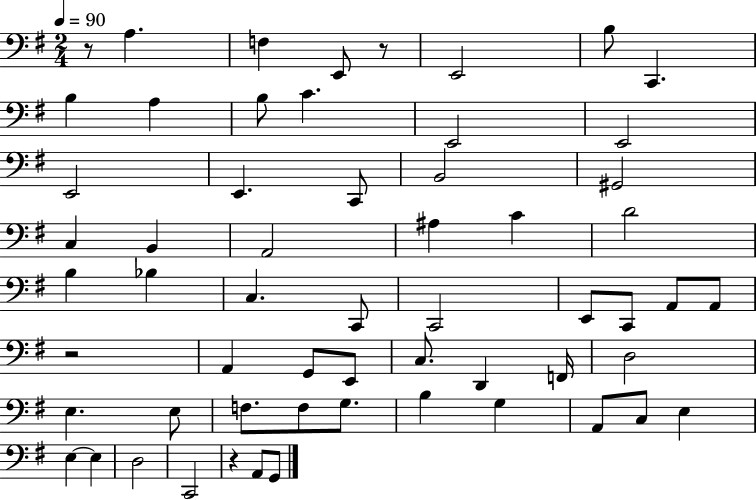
X:1
T:
M:2/4
L:1/8
Q:1/4=90
K:G clef=bass
z A,3 | =F,2 E,, z | E,,4 | B, C,,3 |
B,2 A,2 | B, C3 | E,,4 | E,,4 |
E,,4 | E,,3 C,, | B,,4 | ^G,,4 |
C,2 B,,2 | A,,4 | ^A,2 C2 | D4 |
B,2 _B,2 | C,3 C,, | C,,4 | E,, C,, A,, A,, |
z4 | A,,2 G,, E,, | C,3/2 D,,2 =F,,/2 | D,4 |
E,3 E, | =F,3/2 =F, G,3/2 | B,2 G,2 | A,, C, E,2 |
E,2- E,2 | D,4 | C,,4 | z2 A,, G,, |]